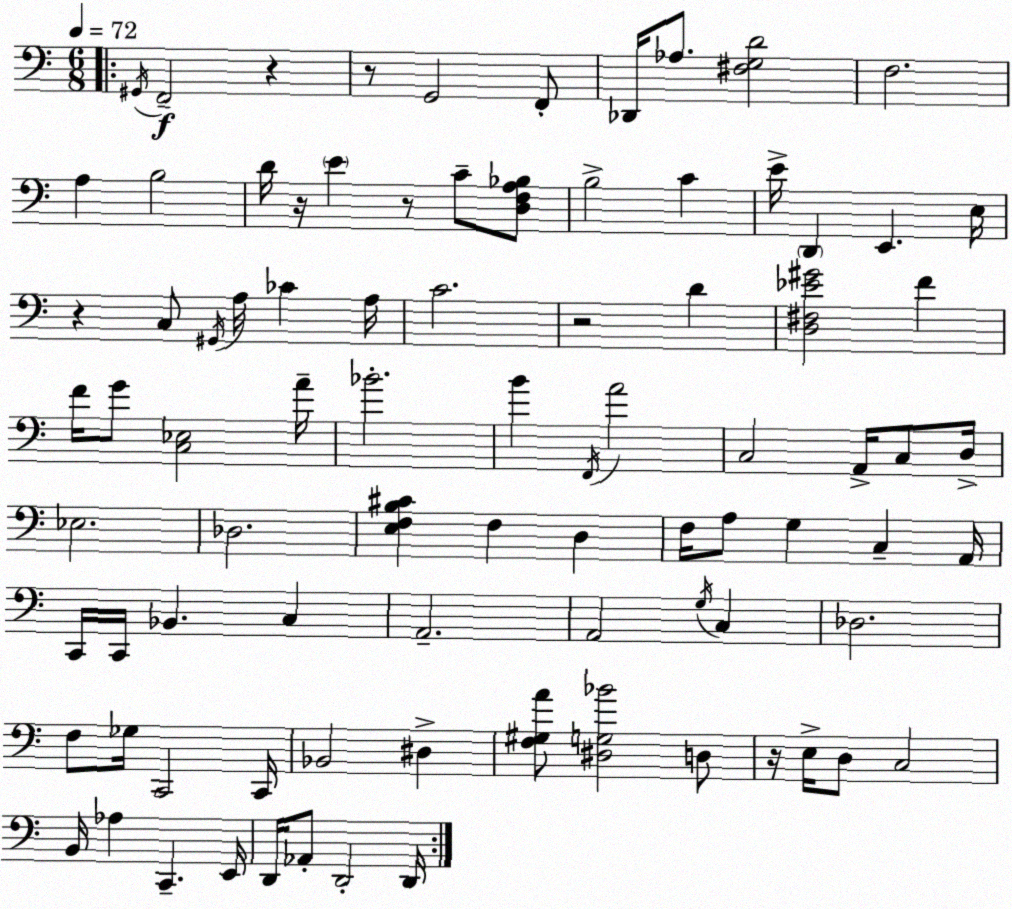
X:1
T:
M:6/8
L:1/8
Q:1/4=72
K:C clef=bass
|: {/^G,,/2} !f!!tenuto!F,,4 z2 | z G,,4 .F,, | _D,,/2 _A,3/2 [^F,G,=D]4 | F,6 |
A,2 B,4 | D/2 z/2 E2 z !tenuto!C [D,F,A,_B,] | !accent!B,4 C2 | !accent!E/2 D,,2 E,,3 E,/2 |
z2 C, {/^G,,/2} A,/2 _C2 A,/2 | C6 | z4 D2 | [D,^F,_E^G]4 =F2 |
F/2 G [C,_E,]4 !tenuto!A/2 | ._B6 | B2 {/F,,/2} A4 | C,4 !accent!A,,/2 C, !accent!D,/2 |
_E,6 | _D,6 | [E,F,B,^C]2 F,2 D,2 | F,/2 A, G,2 !tenuto!C,2 A,,/2 |
C,,/2 C,,/2 _B,,3 C,2 | !tenuto!A,,6 | A,,4 {/G,/2} C,2 | _D,6 |
F, _G,/2 C,,4 C,,/2 | _B,,4 !accent!^D,2 | [F,^G,A] [^D,=G,_B]4 =D, | z/2 !accent!E,/2 D, C,4 |
B,,/2 _A,2 !tenuto!C,,3 E,,/2 | D,,/2 ._A,, .D,,4 D,,/2 :|